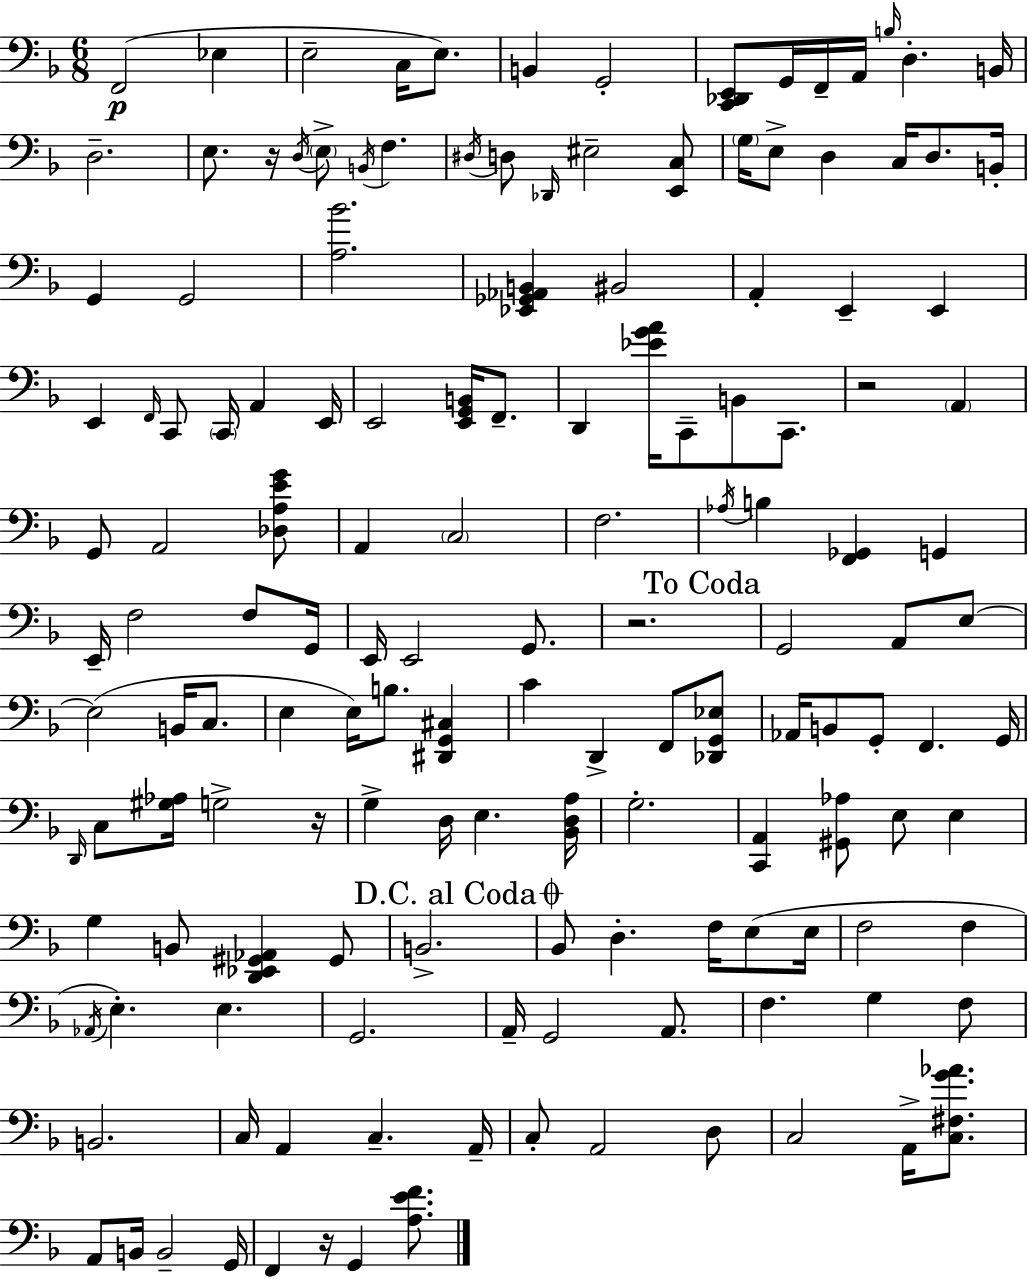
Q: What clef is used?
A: bass